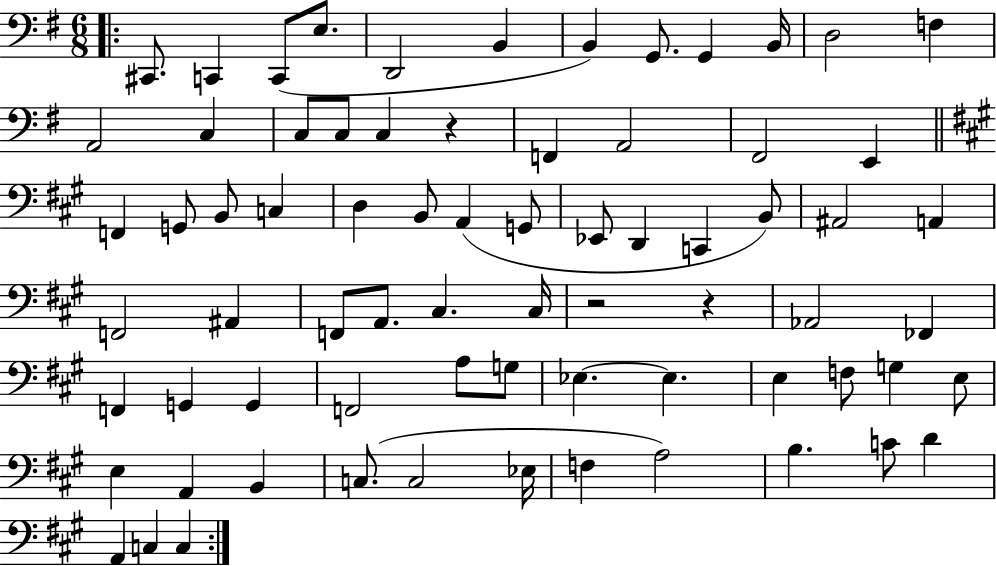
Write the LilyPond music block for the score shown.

{
  \clef bass
  \numericTimeSignature
  \time 6/8
  \key g \major
  \repeat volta 2 { \bar ".|:" cis,8. c,4 c,8( e8. | d,2 b,4 | b,4) g,8. g,4 b,16 | d2 f4 | \break a,2 c4 | c8 c8 c4 r4 | f,4 a,2 | fis,2 e,4 | \break \bar "||" \break \key a \major f,4 g,8 b,8 c4 | d4 b,8 a,4( g,8 | ees,8 d,4 c,4 b,8) | ais,2 a,4 | \break f,2 ais,4 | f,8 a,8. cis4. cis16 | r2 r4 | aes,2 fes,4 | \break f,4 g,4 g,4 | f,2 a8 g8 | ees4.~ ees4. | e4 f8 g4 e8 | \break e4 a,4 b,4 | c8.( c2 ees16 | f4 a2) | b4. c'8 d'4 | \break a,4 c4 c4 | }
}